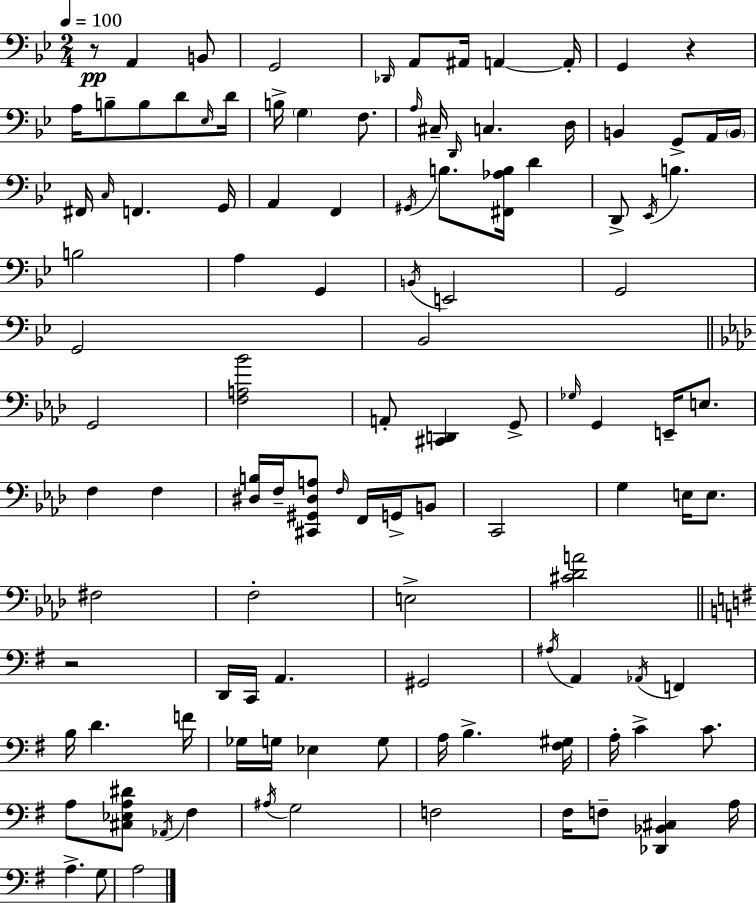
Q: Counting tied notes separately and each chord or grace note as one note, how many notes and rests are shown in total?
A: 112